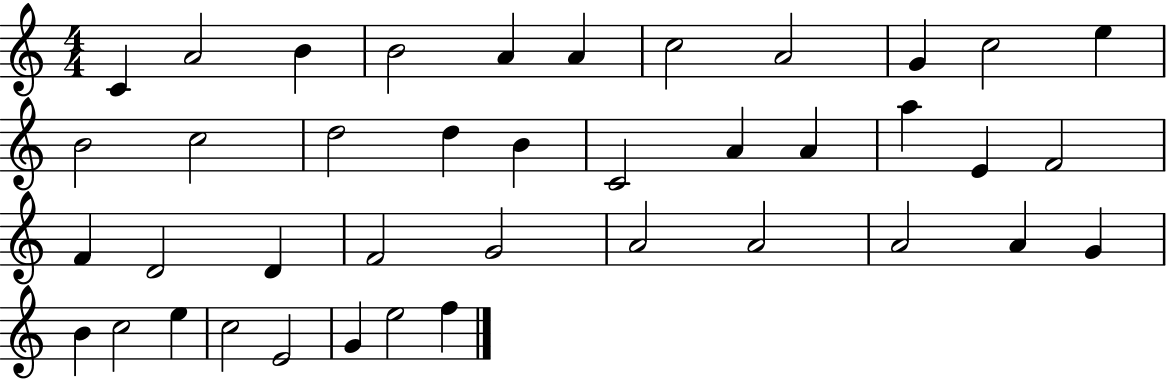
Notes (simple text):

C4/q A4/h B4/q B4/h A4/q A4/q C5/h A4/h G4/q C5/h E5/q B4/h C5/h D5/h D5/q B4/q C4/h A4/q A4/q A5/q E4/q F4/h F4/q D4/h D4/q F4/h G4/h A4/h A4/h A4/h A4/q G4/q B4/q C5/h E5/q C5/h E4/h G4/q E5/h F5/q